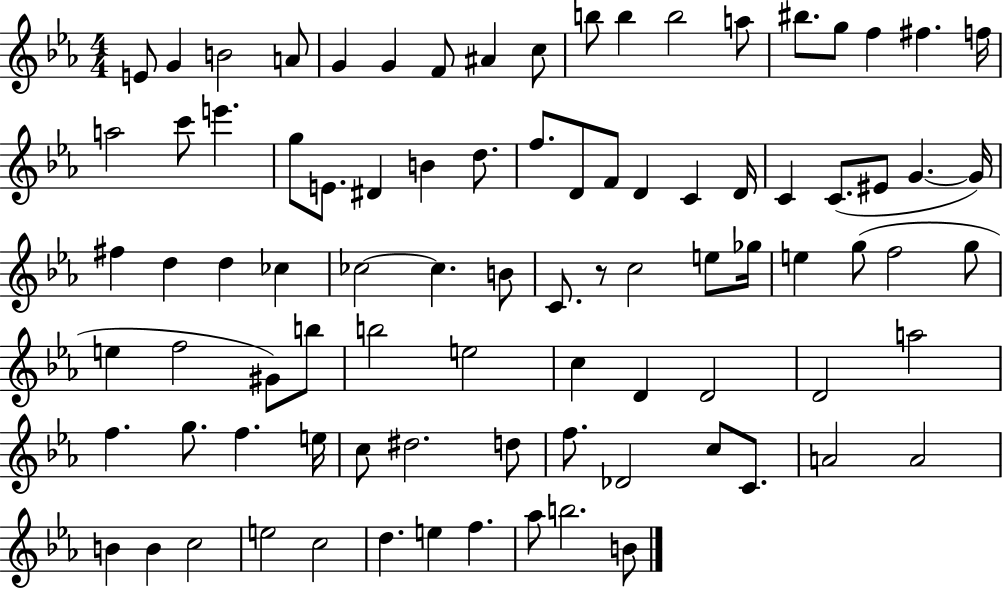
X:1
T:
M:4/4
L:1/8
K:Eb
=E G2 =B4 =A | G2 G2 F ^A2 c | =b =b2 =b4 =a | ^b3/2 g f2 ^f3 =f/2 |
=a4 c' =e'3 | g =E3/2 ^D2 =B2 =d3/2 | f3/2 D F D2 C2 D/2 | C2 (C3/2 ^E G3- G/2) |
^f2 d2 d2 _c2 | _c4- _c3 =B | C3/2 z c4 =e _g/2 | =e2 (g f4 g |
=e2 f4 ^G) =b | =b4 =e4 | c2 D2 D4 | D4 =a4 |
f3 g3/2 f3 =e/2 | c ^d6 =d | f3/2 _D4 c C3/2 | =A4 =A4 |
=B2 =B2 c4 | =e4 c4 | d3 =e2 f3 | a =b6 =B |]